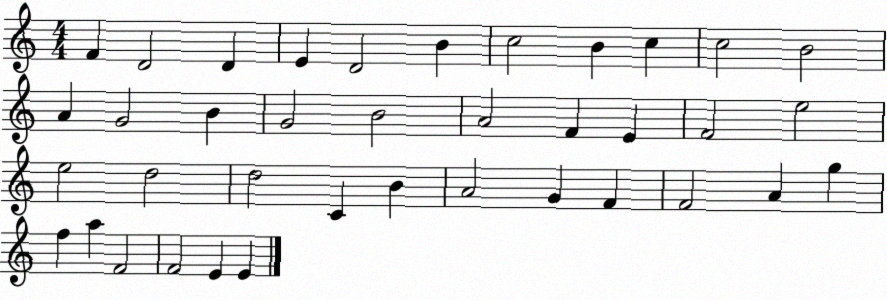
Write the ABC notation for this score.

X:1
T:
M:4/4
L:1/8
K:C
F2 D4 D2 | E2 D4 B2 | c4 B2 c2 | c4 B4 |
A2 G4 B2 | G4 B4 | A4 F2 E2 | F4 e4 |
e4 d4 | d4 C2 B2 | A4 G2 F2 | F4 A2 g2 |
f2 a2 F4 | F4 E2 E2 |]